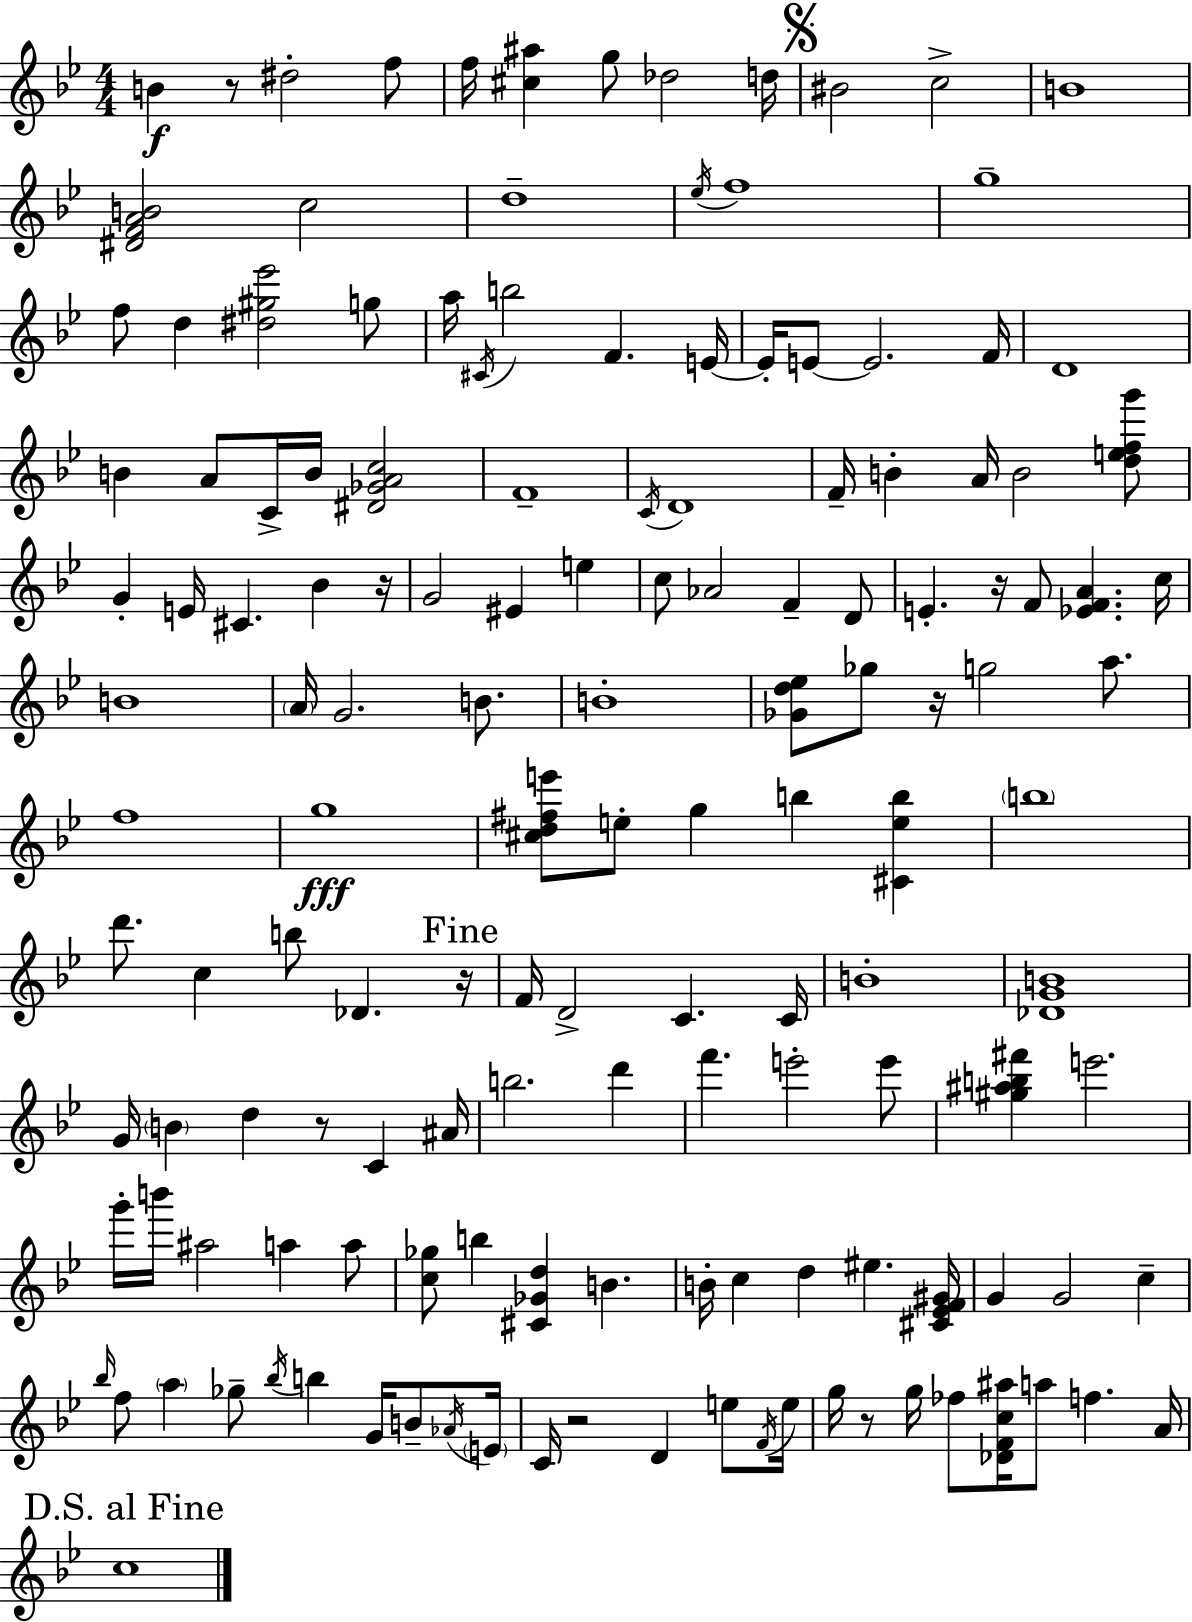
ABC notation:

X:1
T:
M:4/4
L:1/8
K:Gm
!f!=B2 z .^d4 f | f/2 [^c^a]2 g _d4 =d/2 !segno!| ^B4 !accent!c4 | =B8 |
[^DFA=B]4 c4 | !tenuto!d8 | {/e/2} f8 | !tenuto!g8 |
f d2 [^d^ge']4 =g | a/2 {/^C/2} =b4 F3 =E/2- | .=E/2 =E- =E6 F/2 | D8 |
=B2 A !accent!C/2 =B/2 [^D_GAc]4 | !tenuto!F8 | {/C/2} D8 | !tenuto!F/2 .=B2 A/2 =B4 [d=efg'] |
.G2 =E/2 ^C3 B2 z/2 | G4 ^E2 =e2 | c _A4 !tenuto!F2 D | .=E3 z/2 F [_EFA]3 c/2 |
=B8 | A/2 G6 =B3/2 | .=B8 | [_Gde] _g z/2 =g4 a3/2 |
f8 | !fff!g8 | [^cd^f=e'] .=e g2 =b2 [^C=e=b]2 | =b8 |
d'3/2 c2 =b _D3 z/2 "^Fine"| F/2 !accent!D4 C3 C/2 | .=B8 | [_DG=B]8 |
G/2 =B2 d2 z C2 ^A/2 | =b6 d'2 | f'3 .=e'4 =e' | [^g^a=b^f']2 =e'6 |
.g'/2 =b'/2 ^a4 =a2 =a | [c_g] =b2 [^C_Gd]2 =B3 | .=B/2 c2 d2 ^e3 [^C_EF^G]/2 | G2 G4 !tenuto!c2 |
{b/2} f a2 !tenuto!_g {/b/2} =b2 =G/2 !tenuto!=B {/_A/2} =E/2 | C/2 z4 D2 =e {/F/2} =e/2 | g/2 z g/2 _f [_D=Fc^a]/2 =a =f3 =A/2 | c8 "^D.S. al Fine"|]